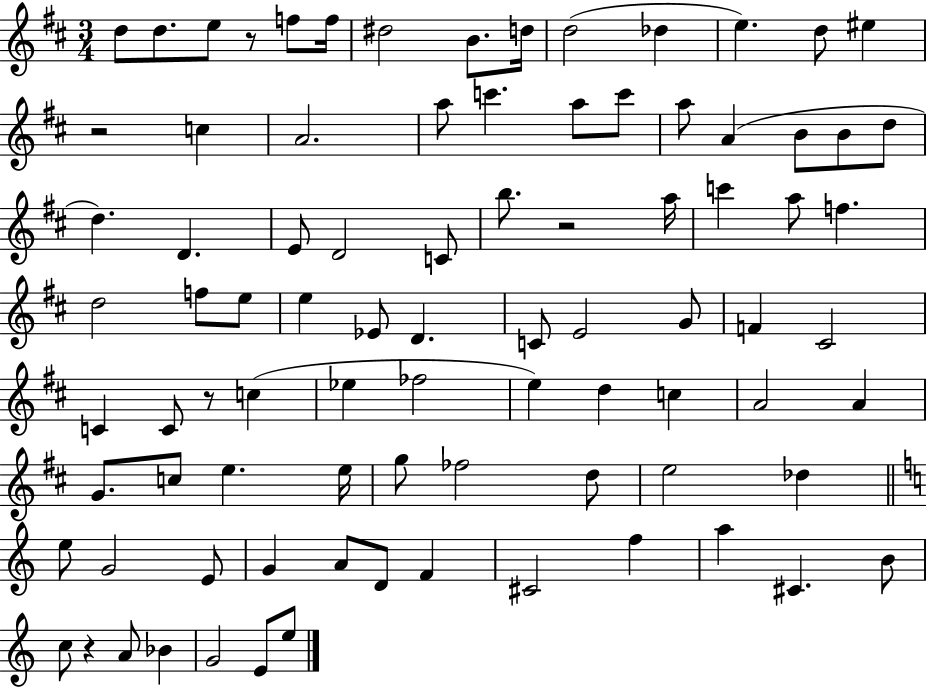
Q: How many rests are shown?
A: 5